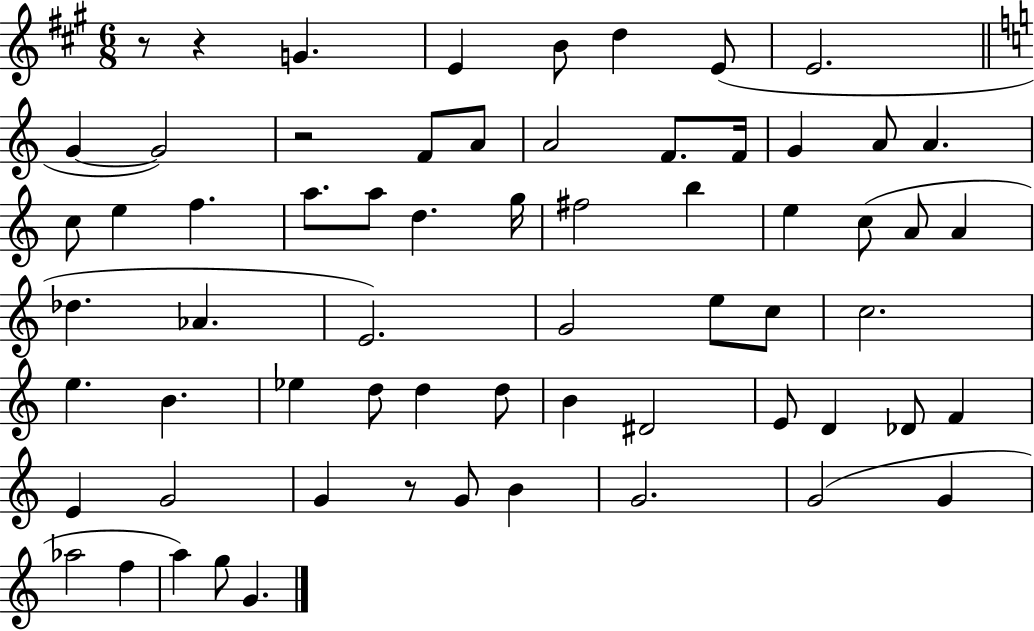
X:1
T:
M:6/8
L:1/8
K:A
z z2 =G3 | E2 B d2 (E | E6 ||
K:Am
G2- G4) | z4 F A | A4 F3/2 F/2 | G2 A A3 |
c e2 f3 | a3/2 a d3 g/2 | ^f4 b2 | e2 (c A A2 |
_d3 _A3 | E6) | G4 e c | c6 |
e3 B3 | _e2 d d2 d | B2 ^D4 | E D2 _D F2 |
E2 G4 | G2 z G B2 | G6 | (G4 G2 |
_a4 f2 | a2) g G3 |]